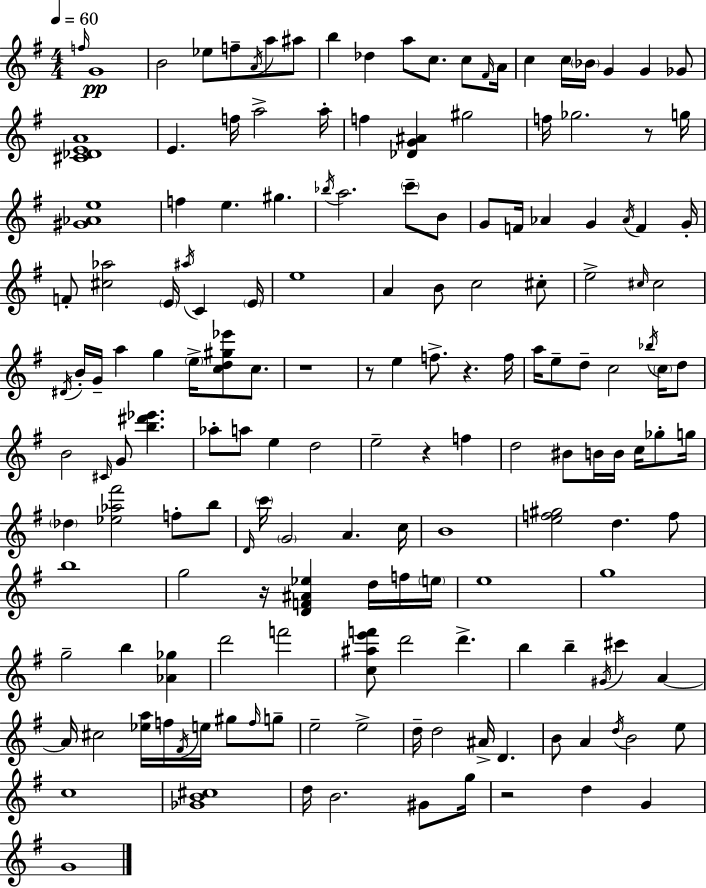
{
  \clef treble
  \numericTimeSignature
  \time 4/4
  \key g \major
  \tempo 4 = 60
  \grace { f''16 }\pp g'1 | b'2 ees''8 f''8-- \acciaccatura { a'16 } a''8 ais''8 | b''4 des''4 a''8 c''8. c''8 \grace { fis'16 } a'16 | c''4 c''16 \parenthesize bes'16 g'4 g'4 ges'8 | \break <cis' des' e' a'>1 | e'4. f''16 a''2-> a''16-. | f''4 <des' g' ais'>4 gis''2 | f''16 ges''2. r8 g''16 | \break <gis' aes' e''>1 | f''4 e''4. gis''4. | \acciaccatura { bes''16 } a''2. \parenthesize c'''8-- b'8 | g'8 f'16 aes'4 g'4 \acciaccatura { aes'16 } f'4 g'16-. | \break f'8-. <cis'' aes''>2 \parenthesize e'16 \acciaccatura { ais''16 } c'4 \parenthesize e'16 | e''1 | a'4 b'8 c''2 cis''8-. | e''2-> \grace { cis''16 } cis''2 | \break \acciaccatura { dis'16 } b'16-. g'16-- a''4 g''4 \parenthesize e''16-> <c'' d'' gis'' ees'''>8 c''8. | r1 | r8 e''4 f''8.-> r4. f''16 | a''16 e''8-- d''8-- c''2 \acciaccatura { bes''16 } \parenthesize c''16 d''8 | \break b'2 \grace { cis'16 } g'8 <b'' dis''' ees'''>4. | aes''8-. a''8 e''4 d''2 | e''2-- r4 f''4 | d''2 bis'8 b'16 b'16 c''16 ges''8-. g''16 | \break \parenthesize des''4 <ees'' aes'' fis'''>2 f''8-. b''8 | \grace { d'16 } \parenthesize c'''16 \parenthesize g'2 a'4. c''16 | b'1 | <e'' f'' gis''>2 d''4. f''8 | \break b''1 | g''2 r16 <d' f' ais' ees''>4 d''16 f''16 \parenthesize e''16 | e''1 | g''1 | \break g''2-- b''4 <aes' ges''>4 | d'''2 f'''2 | <c'' ais'' e''' f'''>8 d'''2 d'''4.-> | b''4 b''4-- \acciaccatura { gis'16 } cis'''4 a'4~ | \break a'16 cis''2 <ees'' a''>16 f''16 \acciaccatura { fis'16 } e''16 gis''8 \grace { f''16 } g''8-- | e''2-- e''2-> | d''16-- d''2 ais'16-> d'4. | b'8 a'4 \acciaccatura { d''16 } b'2 e''8 | \break c''1 | <ges' b' cis''>1 | d''16 b'2. gis'8 g''16 | r2 d''4 g'4 | \break g'1 | \bar "|."
}